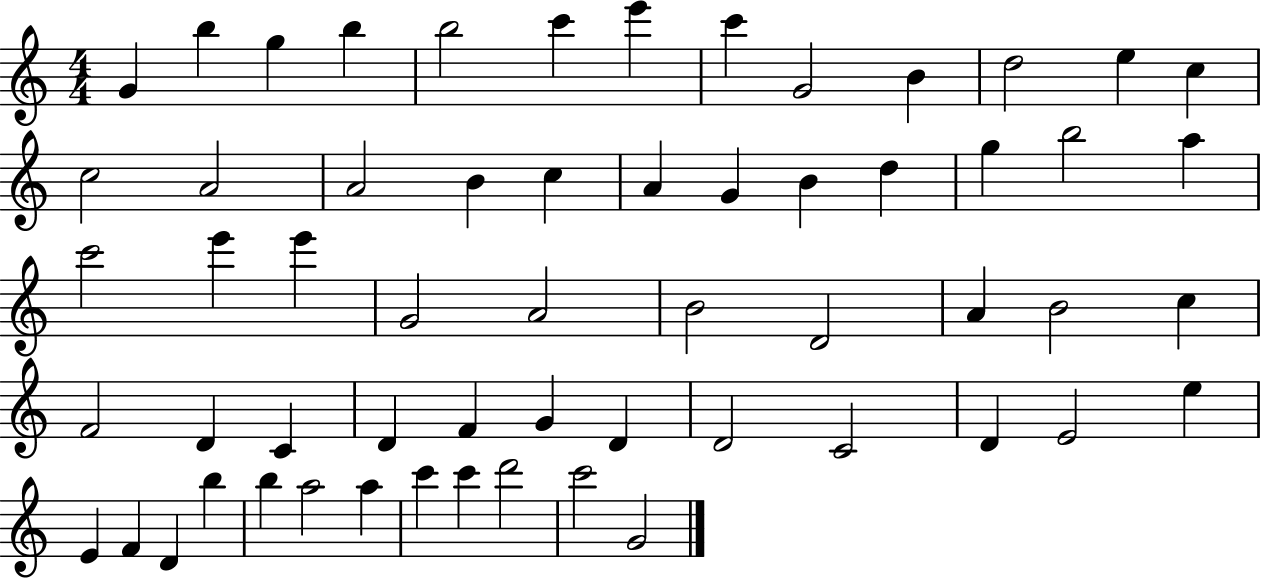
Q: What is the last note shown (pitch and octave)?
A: G4